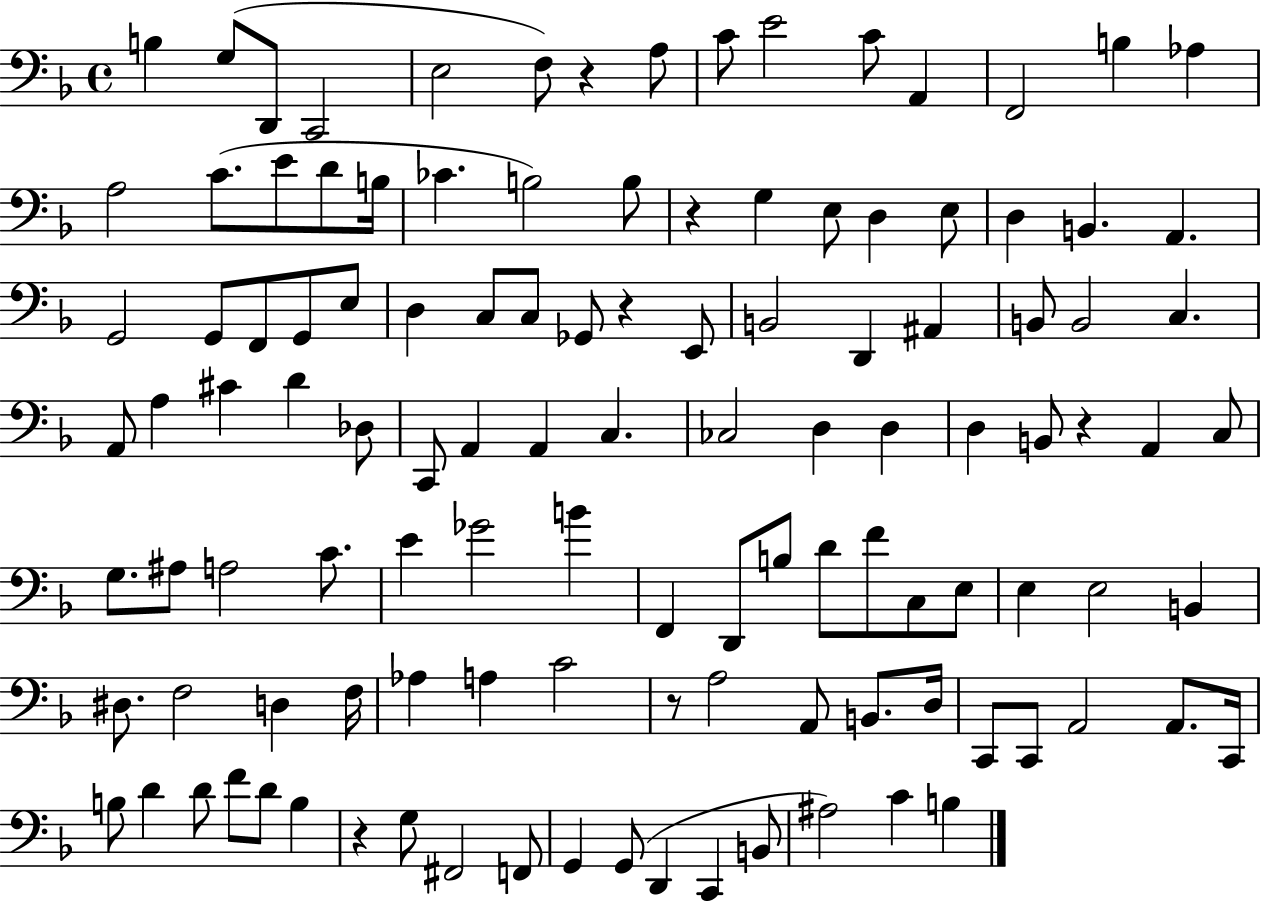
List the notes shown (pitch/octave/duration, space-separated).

B3/q G3/e D2/e C2/h E3/h F3/e R/q A3/e C4/e E4/h C4/e A2/q F2/h B3/q Ab3/q A3/h C4/e. E4/e D4/e B3/s Cb4/q. B3/h B3/e R/q G3/q E3/e D3/q E3/e D3/q B2/q. A2/q. G2/h G2/e F2/e G2/e E3/e D3/q C3/e C3/e Gb2/e R/q E2/e B2/h D2/q A#2/q B2/e B2/h C3/q. A2/e A3/q C#4/q D4/q Db3/e C2/e A2/q A2/q C3/q. Cb3/h D3/q D3/q D3/q B2/e R/q A2/q C3/e G3/e. A#3/e A3/h C4/e. E4/q Gb4/h B4/q F2/q D2/e B3/e D4/e F4/e C3/e E3/e E3/q E3/h B2/q D#3/e. F3/h D3/q F3/s Ab3/q A3/q C4/h R/e A3/h A2/e B2/e. D3/s C2/e C2/e A2/h A2/e. C2/s B3/e D4/q D4/e F4/e D4/e B3/q R/q G3/e F#2/h F2/e G2/q G2/e D2/q C2/q B2/e A#3/h C4/q B3/q